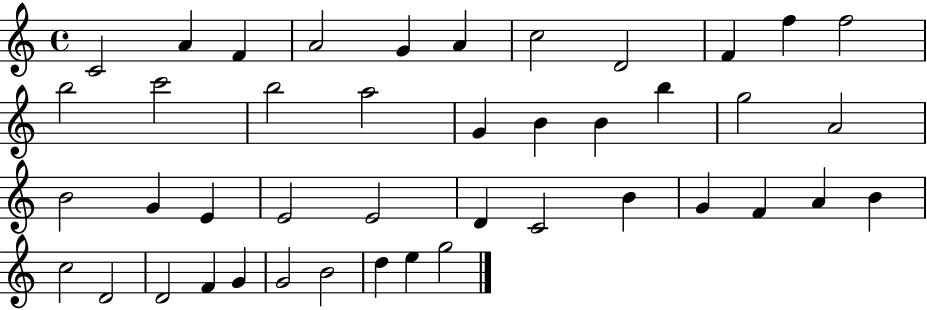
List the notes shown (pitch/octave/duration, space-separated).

C4/h A4/q F4/q A4/h G4/q A4/q C5/h D4/h F4/q F5/q F5/h B5/h C6/h B5/h A5/h G4/q B4/q B4/q B5/q G5/h A4/h B4/h G4/q E4/q E4/h E4/h D4/q C4/h B4/q G4/q F4/q A4/q B4/q C5/h D4/h D4/h F4/q G4/q G4/h B4/h D5/q E5/q G5/h